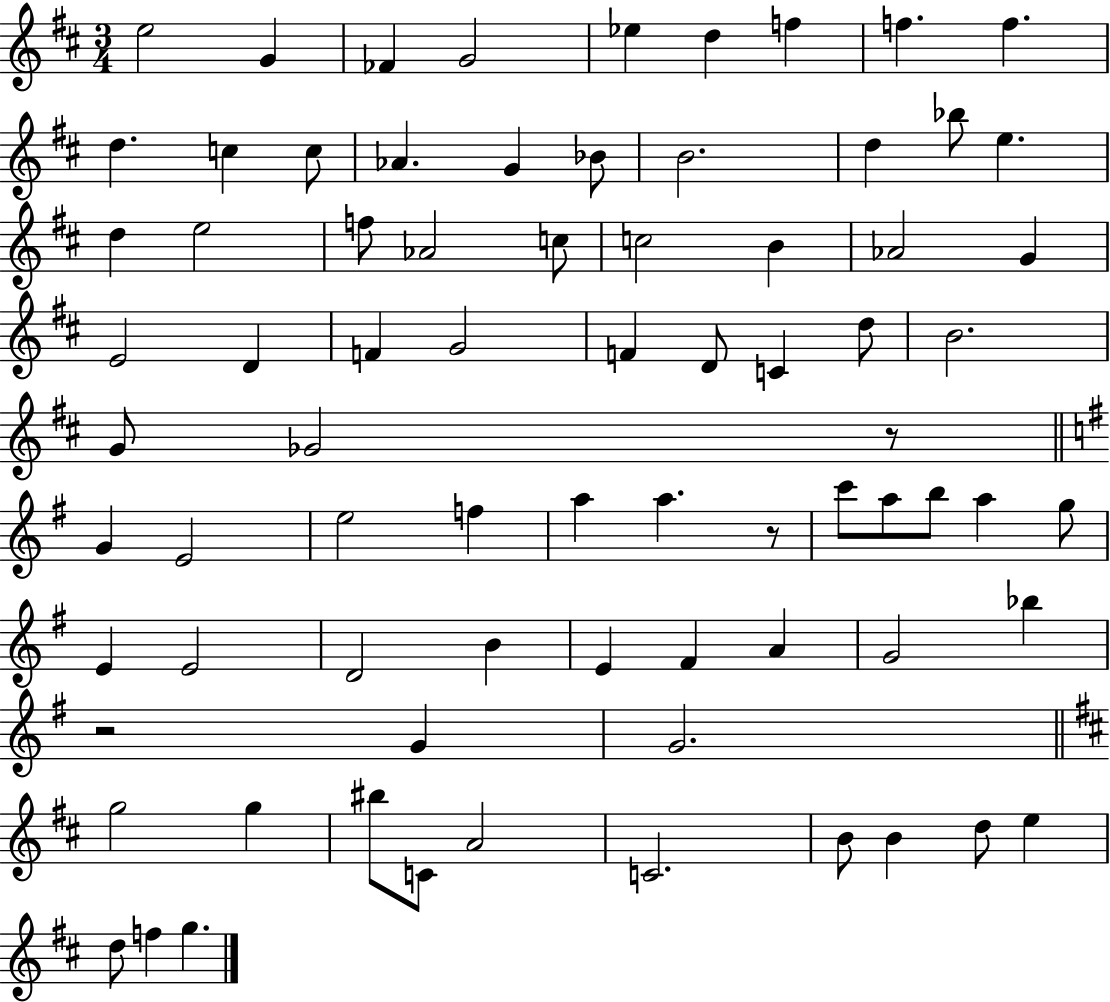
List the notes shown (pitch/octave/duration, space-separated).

E5/h G4/q Fb4/q G4/h Eb5/q D5/q F5/q F5/q. F5/q. D5/q. C5/q C5/e Ab4/q. G4/q Bb4/e B4/h. D5/q Bb5/e E5/q. D5/q E5/h F5/e Ab4/h C5/e C5/h B4/q Ab4/h G4/q E4/h D4/q F4/q G4/h F4/q D4/e C4/q D5/e B4/h. G4/e Gb4/h R/e G4/q E4/h E5/h F5/q A5/q A5/q. R/e C6/e A5/e B5/e A5/q G5/e E4/q E4/h D4/h B4/q E4/q F#4/q A4/q G4/h Bb5/q R/h G4/q G4/h. G5/h G5/q B#5/e C4/e A4/h C4/h. B4/e B4/q D5/e E5/q D5/e F5/q G5/q.